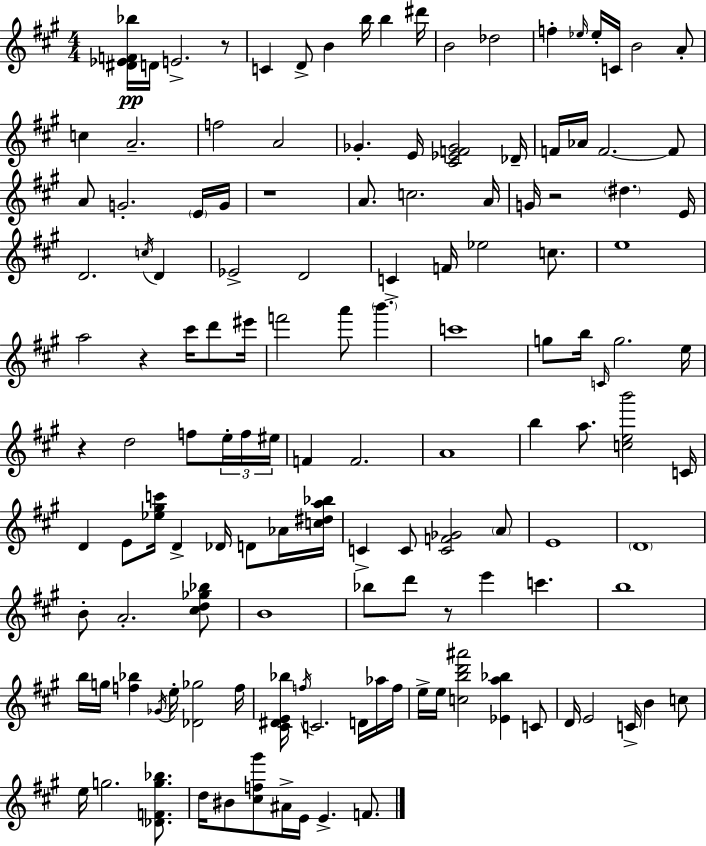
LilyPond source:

{
  \clef treble
  \numericTimeSignature
  \time 4/4
  \key a \major
  <dis' ees' f' bes''>16\pp d'16 e'2.-> r8 | c'4 d'8-> b'4 b''16 b''4 dis'''16 | b'2 des''2 | f''4-. \grace { ees''16 } ees''16-. c'16 b'2 a'8-. | \break c''4 a'2.-- | f''2 a'2 | ges'4.-. e'16 <cis' ees' f' ges'>2 des'16-- | f'16 aes'16 f'2.~ f'8 | \break a'8 g'2.-. \parenthesize e'16 g'16 | r1 | a'8. c''2. a'16 | g'16 r2 \parenthesize dis''4. e'16 | \break d'2. \acciaccatura { c''16 } d'4 | ees'2-> d'2 | c'4-> f'16 ees''2 c''8. | e''1 | \break a''2 r4 cis'''16 d'''8 eis'''16 | f'''2 a'''8 \parenthesize b'''4. | c'''1 | g''8 b''16 \grace { c'16 } g''2. e''16 | \break r4 d''2 f''8 \tuplet 3/2 { e''16-. f''16 eis''16 } | f'4 f'2. | a'1 | b''4 a''8. <c'' e'' b'''>2 c'16 | \break d'4 e'8 <ees'' gis'' c'''>16 d'4-> des'16 d'8 aes'16 <c'' dis'' a'' bes''>16 | c'4-> c'8 <c' f' ges'>2 \parenthesize a'8 | e'1 | \parenthesize d'1 | \break b'8-. a'2.-. <cis'' d'' ges'' bes''>8 | b'1 | bes''8 d'''8 r8 e'''4 c'''4. | b''1 | \break b''16 g''16 <f'' bes''>4 \acciaccatura { ges'16 } e''16-. <des' ges''>2 f''16 | <cis' dis' e' bes''>16 \acciaccatura { f''16 } c'2. d'16 aes''16 f''16 | e''16-> e''16 <c'' b'' d''' ais'''>2 <ees' a'' bes''>4 c'8 | d'16 e'2 c'16-> b'4 c''8 | \break e''16 g''2. <des' f' g'' bes''>8. | d''16 bis'8 <cis'' f'' gis'''>8 ais'16-> e'16 e'4.-> f'8. | \bar "|."
}